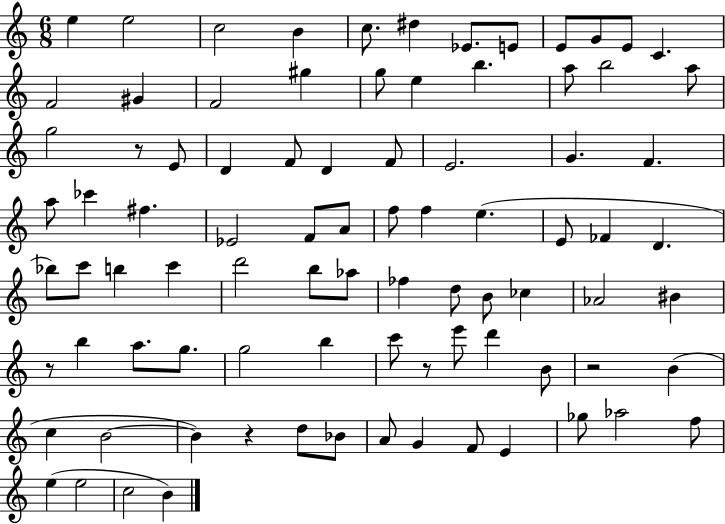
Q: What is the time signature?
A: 6/8